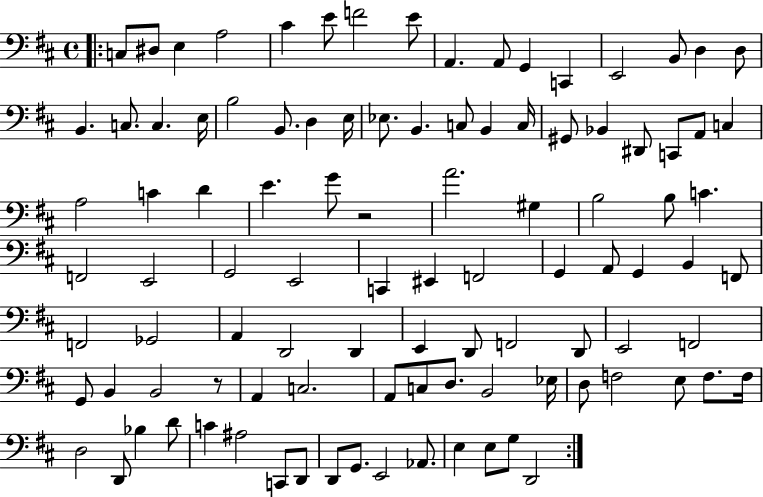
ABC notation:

X:1
T:
M:C
L:1/8
K:D clef=bass
|: =C, ^D, E,2 A,4 | C2 E =F4 E | A,,3 A,, G,,2 =C,,2 | E,,4 B,, D,2 D, |
B,,3 =C,3/2 =C,3 E,/2 | B,4 B,,3/2 D,2 E,/2 | _E,3/2 B,,3 =C, B,,2 =C,/2 | ^G,, _B,,2 ^D,, =C,, A,, =C,2 |
A,4 =C2 D2 | E3 G z4 | A6 ^G,2 | B,4 B, =C3 |
=F,,4 E,,4 | G,,4 E,,4 | =C,,2 ^E,,2 =F,,4 | G,,2 A,, G,,2 B,,2 =F,, |
=F,,4 _G,,4 | A,,2 D,,4 D,,2 | E,,2 D,, =F,,4 D,, | E,,4 =F,,4 |
G,, B,,2 B,,4 z | A,,2 =C,6 | A,, =C, D,3/2 B,,4 _E,/2 | D, =F,4 E, =F,3/2 =F,/2 |
D,4 D,, _B,2 D | =C2 ^A,4 =C,, D,, | D,, G,,3/2 E,,4 _A,,3/2 | E,2 E, G, D,,4 :|